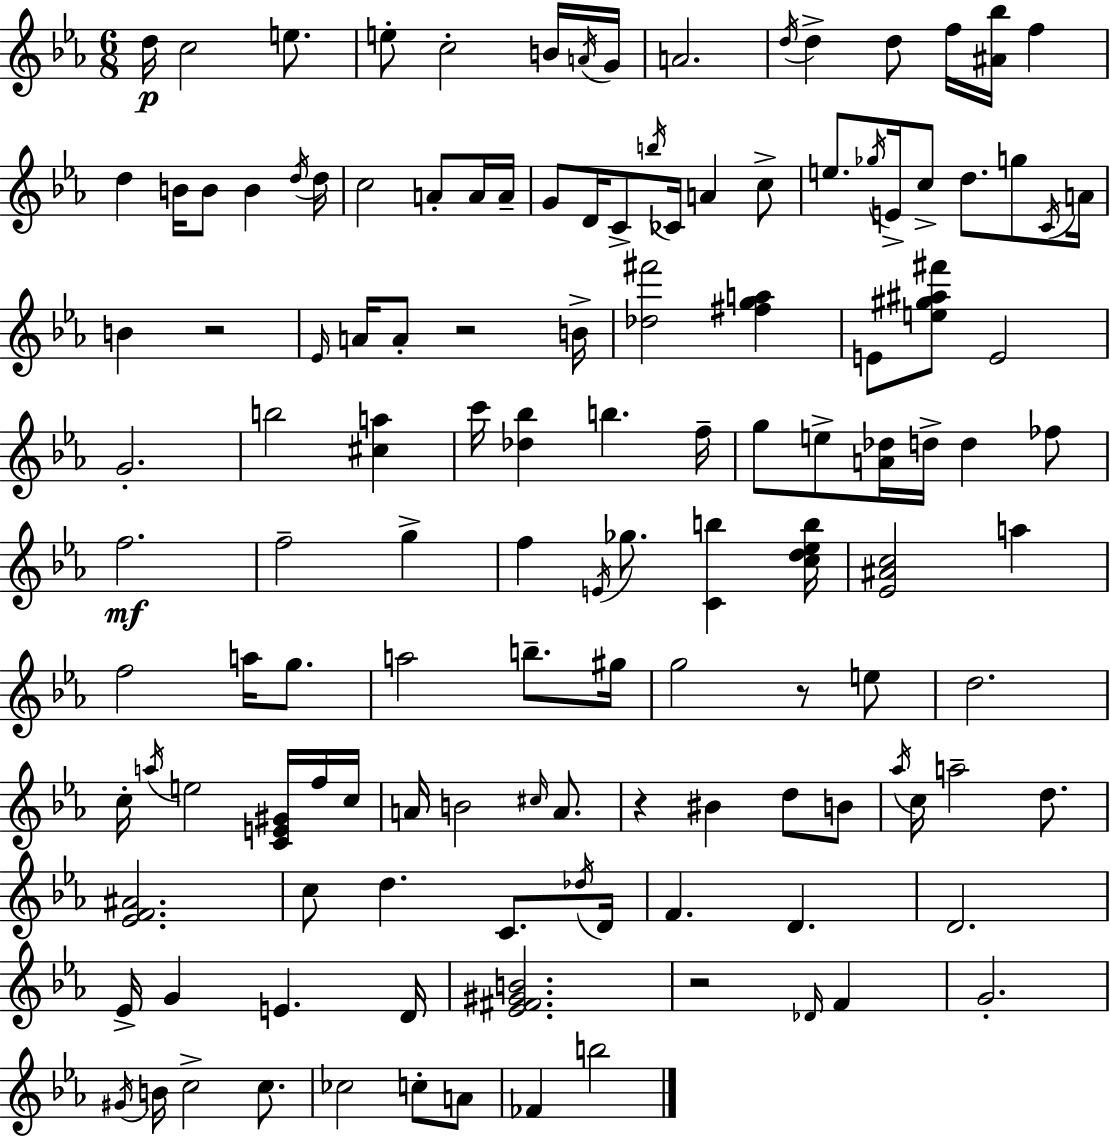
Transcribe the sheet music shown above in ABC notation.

X:1
T:
M:6/8
L:1/8
K:Eb
!p!d/2 c4 =e3/2 | .=e .c4 =B/2 {/=A/2} G/2 | =A6 | {/d/2} !accent!d2 d f/2 [^Ab]/2 f2 |
d2 =B/2 =B =B2 {/d/2} d/2 | c4 .=A =A/2 !tenuto!=A/2 | G D/2 !accent!C {/=b/2} _C/2 =A2 !accent!=c | =e3/2 {/_g/2} !accent!=E/2 !accent!c d3/2 =g {/C/2} =A/2 |
=B2 z4 | {E/2} =A/2 .=A z4 !accent!=B/2 | [_d^f']4 [^fg=a]2 | =E [=e^g^a^f'] =E4 |
.G6 | =b4 [^c=a]2 | c'/2 [_db]2 =b3 !tenuto!f/2 | g !accent!=e [=A_d]/2 !accent!=d/2 =d2 _f |
!mf!f6 | !tenuto!f4 !accent!g2 | f2 {/=E/2} _g3/2 [C=b]2 [cd_e=b]/2 | [E^Ac]4 =a2 |
f4 =a/2 g3/2 | =a4 !tenuto!=b3/2 ^g/2 | g4 z =e | d6 |
.c/2 {/=a/2} =e4 [C=E^G]/2 f/2 c/2 | =A/2 =B4 {^c/2} =A3/2 | z2 ^B2 d =B | {/a/2} c/2 !tenuto!=a4 d3/2 |
[EF^A]6 | c d3 C3/2 {/_d/2} =D/2 | F3 D3 | D6 |
!accent!E/2 G2 =E3 D/2 | [E^F^G=B]6 | z4 {_D/2} F2 | .G6 |
{/^G/2} =B/2 !accent!c4 c3/2 | _c4 .=c =A | _F2 =b4 |]